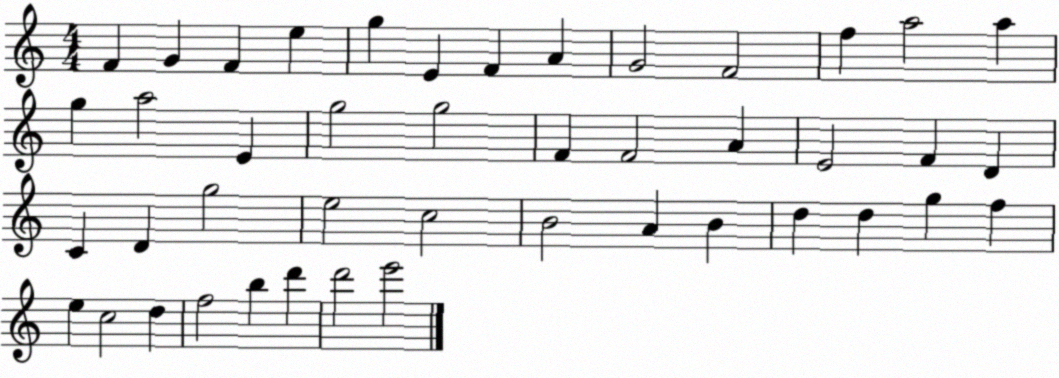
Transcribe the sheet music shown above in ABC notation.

X:1
T:
M:4/4
L:1/8
K:C
F2 G2 F2 e2 | g2 E2 F2 A2 | G4 F4 | f2 a4 a2 |
g2 a4 E2 | g4 g4 | F2 F4 A2 | E4 F2 D2 |
C2 D2 g4 | e4 c4 | B4 A2 B2 | d2 d2 g2 f2 |
e2 c4 d2 | f4 b2 d'2 | d'4 e'4 |]